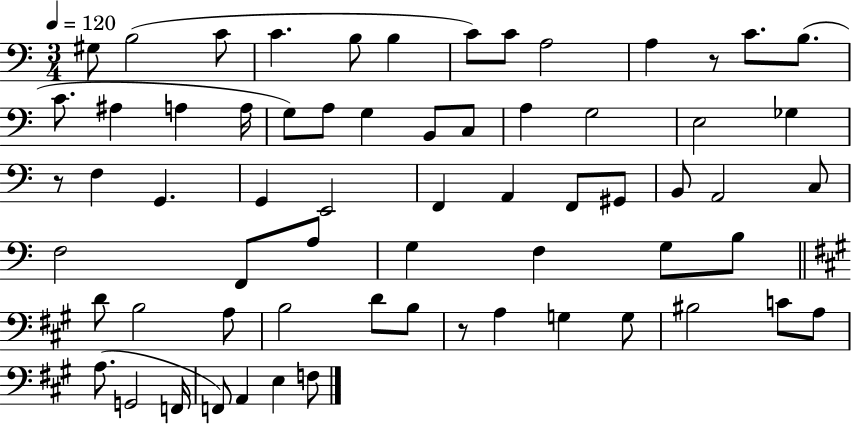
G#3/e B3/h C4/e C4/q. B3/e B3/q C4/e C4/e A3/h A3/q R/e C4/e. B3/e. C4/e. A#3/q A3/q A3/s G3/e A3/e G3/q B2/e C3/e A3/q G3/h E3/h Gb3/q R/e F3/q G2/q. G2/q E2/h F2/q A2/q F2/e G#2/e B2/e A2/h C3/e F3/h F2/e A3/e G3/q F3/q G3/e B3/e D4/e B3/h A3/e B3/h D4/e B3/e R/e A3/q G3/q G3/e B#3/h C4/e A3/e A3/e. G2/h F2/s F2/e A2/q E3/q F3/e